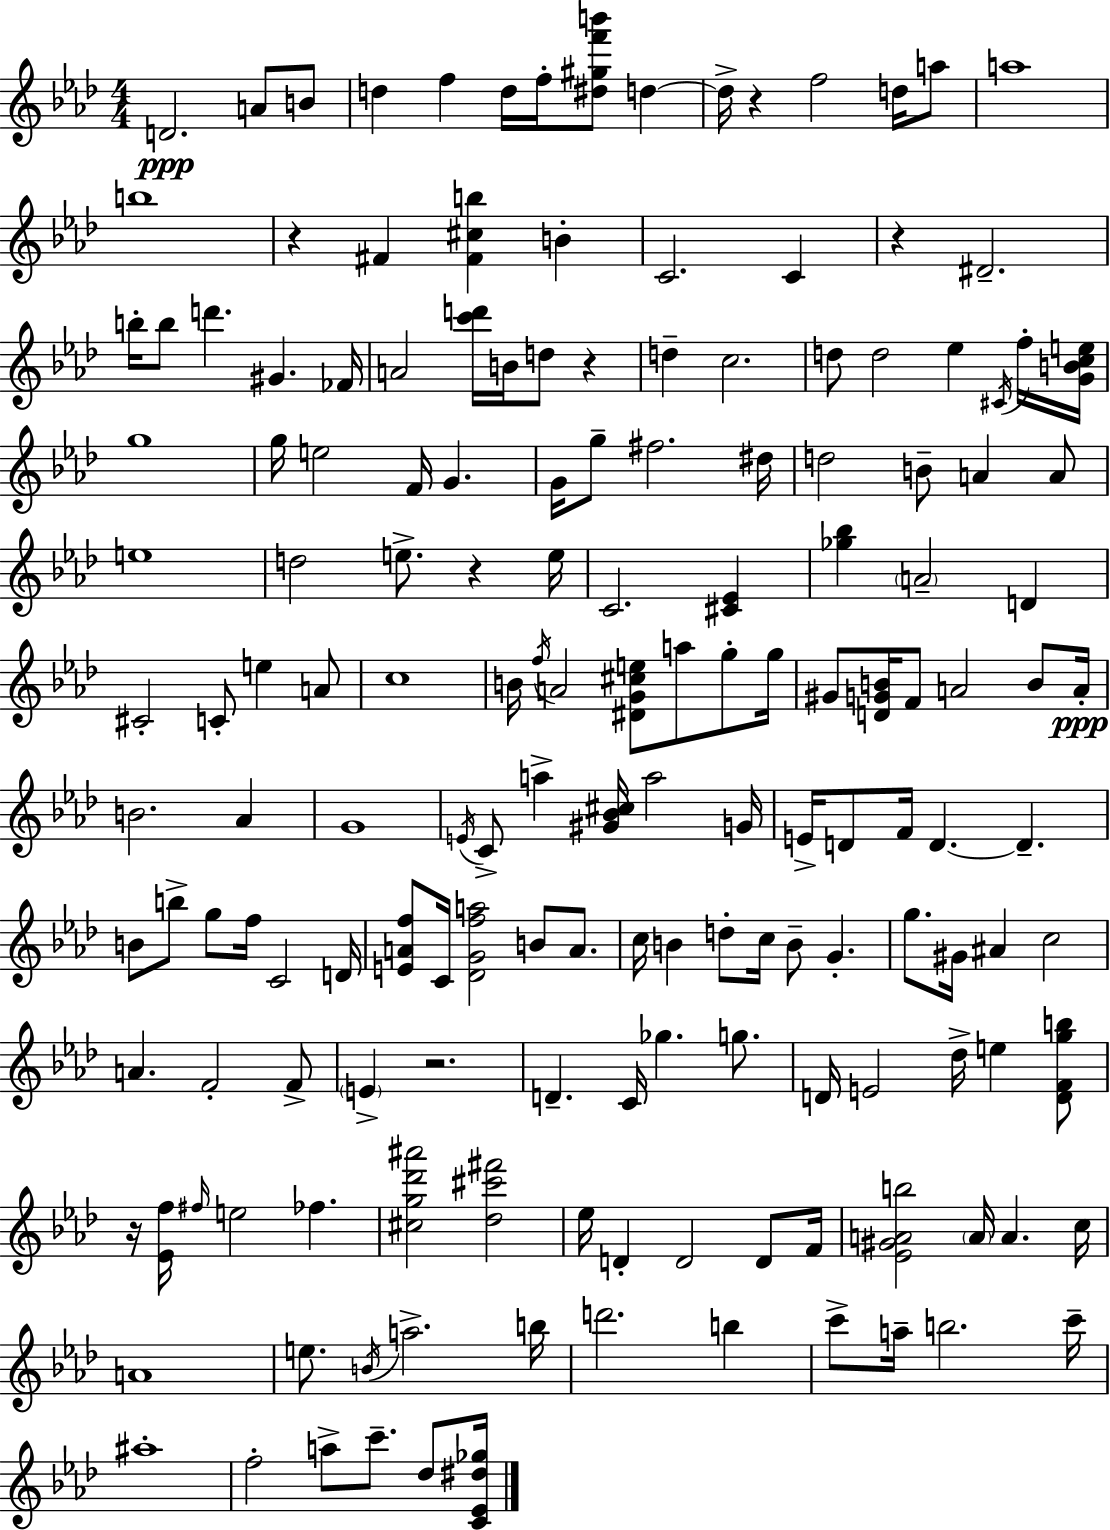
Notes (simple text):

D4/h. A4/e B4/e D5/q F5/q D5/s F5/s [D#5,G#5,F6,B6]/e D5/q D5/s R/q F5/h D5/s A5/e A5/w B5/w R/q F#4/q [F#4,C#5,B5]/q B4/q C4/h. C4/q R/q D#4/h. B5/s B5/e D6/q. G#4/q. Fb4/s A4/h [C6,D6]/s B4/s D5/e R/q D5/q C5/h. D5/e D5/h Eb5/q {C#4/s} F5/s [G4,B4,C5,E5]/s G5/w G5/s E5/h F4/s G4/q. G4/s G5/e F#5/h. D#5/s D5/h B4/e A4/q A4/e E5/w D5/h E5/e. R/q E5/s C4/h. [C#4,Eb4]/q [Gb5,Bb5]/q A4/h D4/q C#4/h C4/e E5/q A4/e C5/w B4/s {F5/s} A4/h [D#4,G4,C#5,E5]/e A5/e G5/e G5/s G#4/e [D4,G4,B4]/s F4/e A4/h B4/e A4/s B4/h. Ab4/q G4/w {E4/s} C4/e A5/q [G#4,Bb4,C#5]/s A5/h G4/s E4/s D4/e F4/s D4/q. D4/q. B4/e B5/e G5/e F5/s C4/h D4/s [E4,A4,F5]/e C4/s [Db4,G4,F5,A5]/h B4/e A4/e. C5/s B4/q D5/e C5/s B4/e G4/q. G5/e. G#4/s A#4/q C5/h A4/q. F4/h F4/e E4/q R/h. D4/q. C4/s Gb5/q. G5/e. D4/s E4/h Db5/s E5/q [D4,F4,G5,B5]/e R/s [Eb4,F5]/s {F#5/s} E5/h Fb5/q. [C#5,G5,Db6,A#6]/h [Db5,C#6,F#6]/h Eb5/s D4/q D4/h D4/e F4/s [Eb4,G#4,A4,B5]/h A4/s A4/q. C5/s A4/w E5/e. {B4/s} A5/h. B5/s D6/h. B5/q C6/e A5/s B5/h. C6/s A#5/w F5/h A5/e C6/e. Db5/e [C4,Eb4,D#5,Gb5]/s